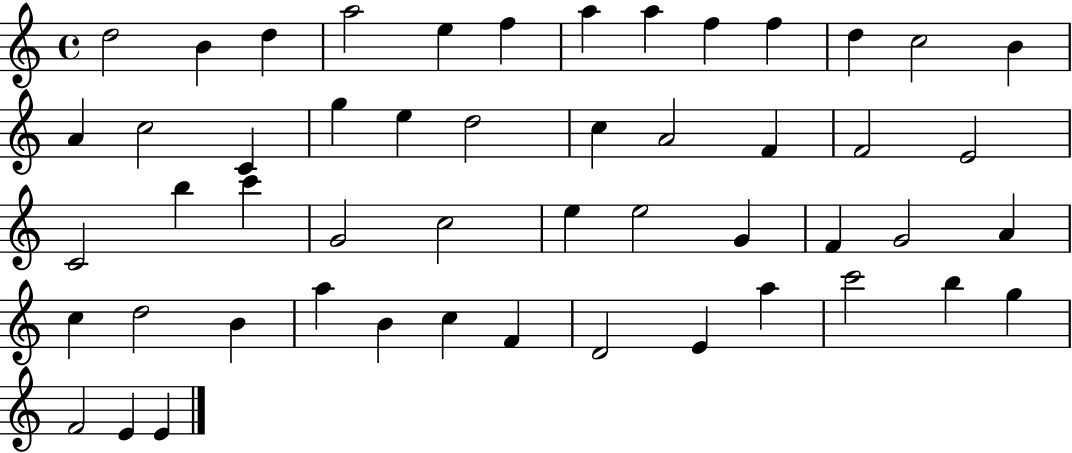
{
  \clef treble
  \time 4/4
  \defaultTimeSignature
  \key c \major
  d''2 b'4 d''4 | a''2 e''4 f''4 | a''4 a''4 f''4 f''4 | d''4 c''2 b'4 | \break a'4 c''2 c'4 | g''4 e''4 d''2 | c''4 a'2 f'4 | f'2 e'2 | \break c'2 b''4 c'''4 | g'2 c''2 | e''4 e''2 g'4 | f'4 g'2 a'4 | \break c''4 d''2 b'4 | a''4 b'4 c''4 f'4 | d'2 e'4 a''4 | c'''2 b''4 g''4 | \break f'2 e'4 e'4 | \bar "|."
}